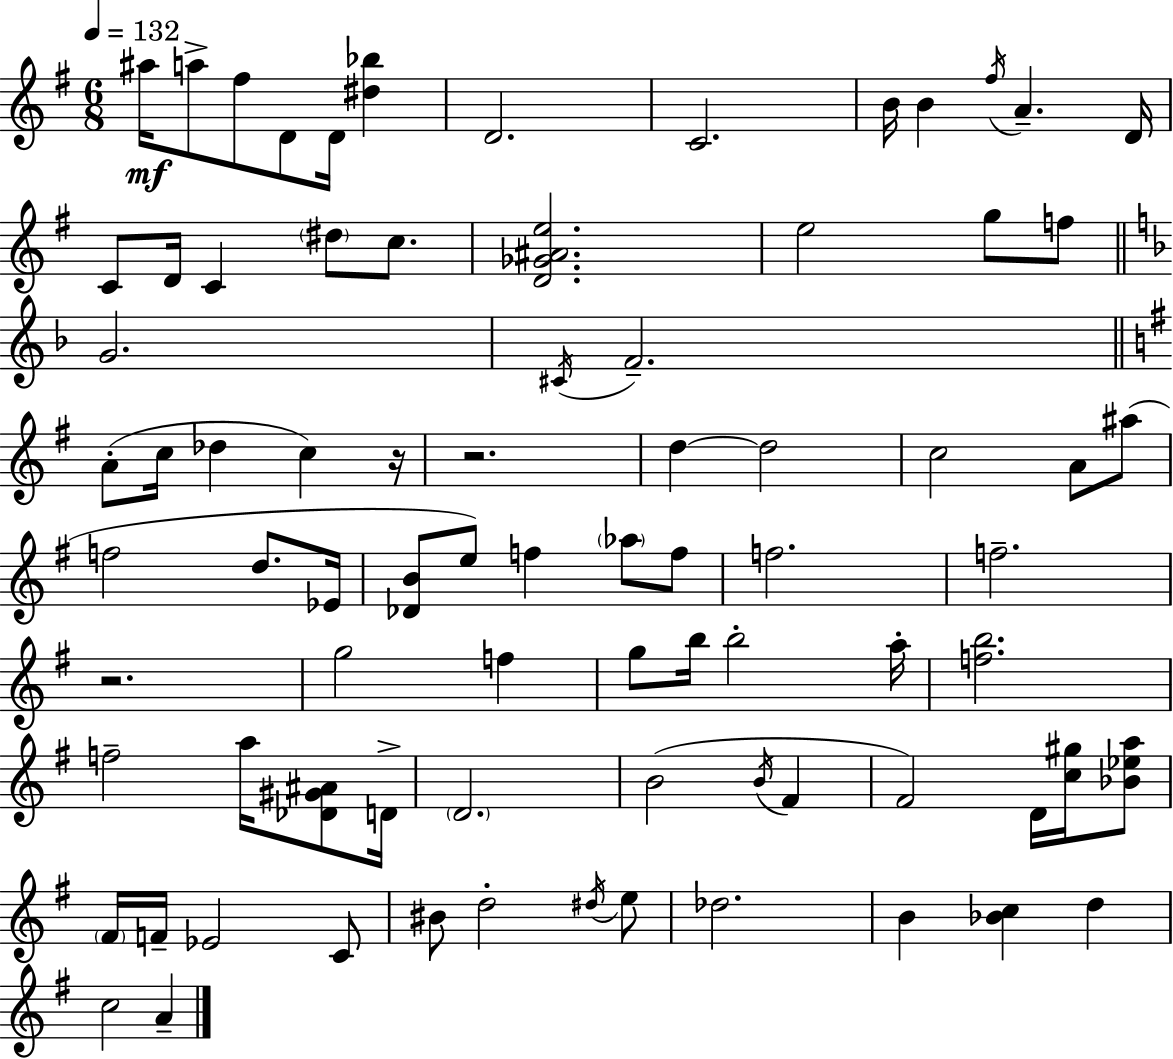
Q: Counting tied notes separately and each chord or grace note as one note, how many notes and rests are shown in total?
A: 80